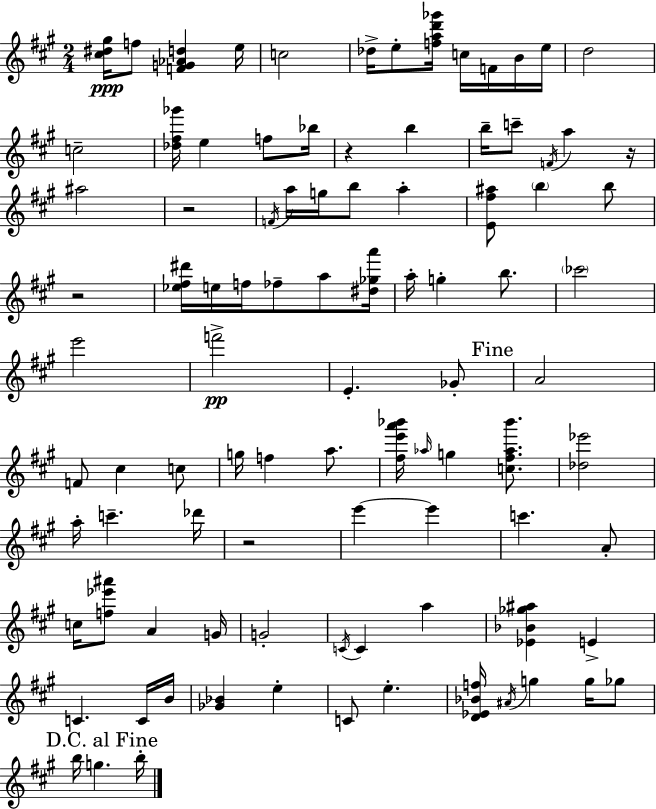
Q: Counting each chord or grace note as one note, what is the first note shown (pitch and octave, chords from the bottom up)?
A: [C#5,D#5,G#5]